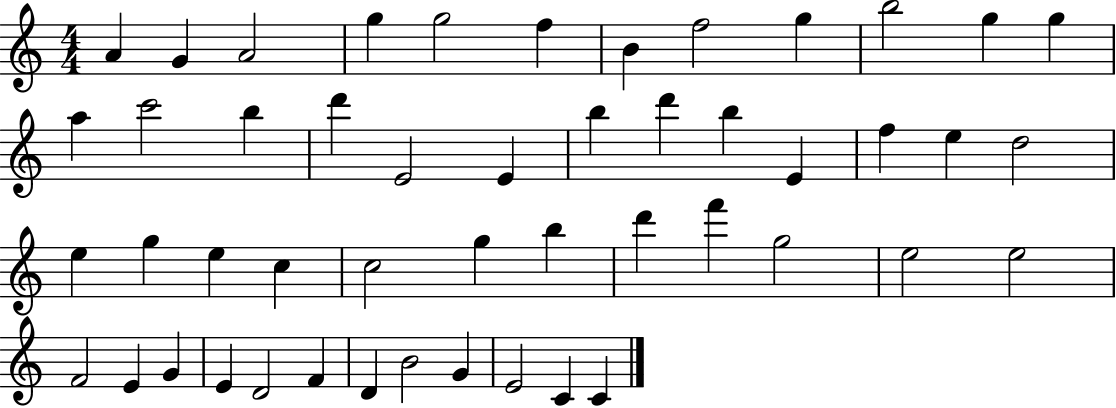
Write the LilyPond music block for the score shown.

{
  \clef treble
  \numericTimeSignature
  \time 4/4
  \key c \major
  a'4 g'4 a'2 | g''4 g''2 f''4 | b'4 f''2 g''4 | b''2 g''4 g''4 | \break a''4 c'''2 b''4 | d'''4 e'2 e'4 | b''4 d'''4 b''4 e'4 | f''4 e''4 d''2 | \break e''4 g''4 e''4 c''4 | c''2 g''4 b''4 | d'''4 f'''4 g''2 | e''2 e''2 | \break f'2 e'4 g'4 | e'4 d'2 f'4 | d'4 b'2 g'4 | e'2 c'4 c'4 | \break \bar "|."
}